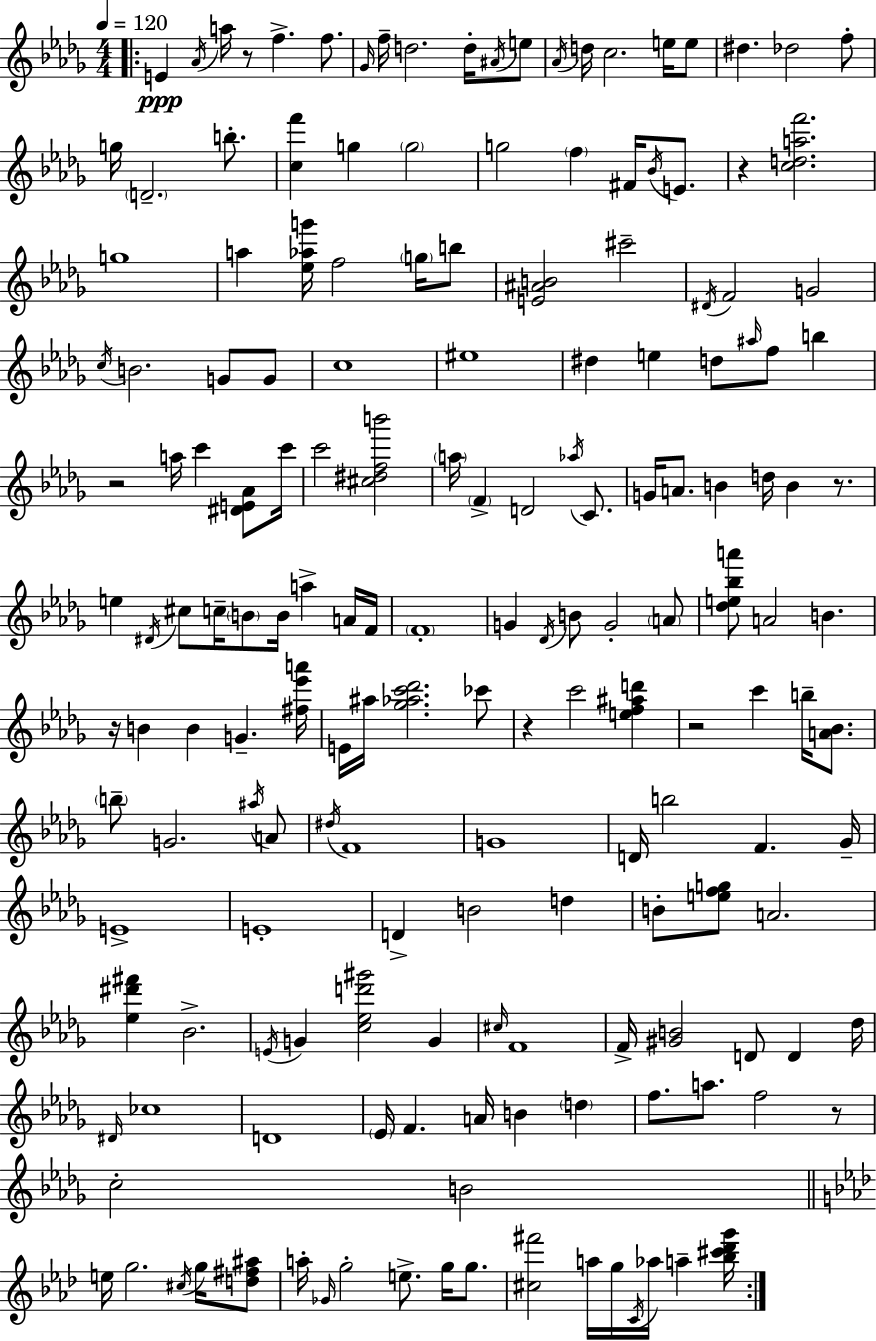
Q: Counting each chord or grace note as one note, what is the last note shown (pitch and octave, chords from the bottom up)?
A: [Bb5,C#6,Db6,G6]